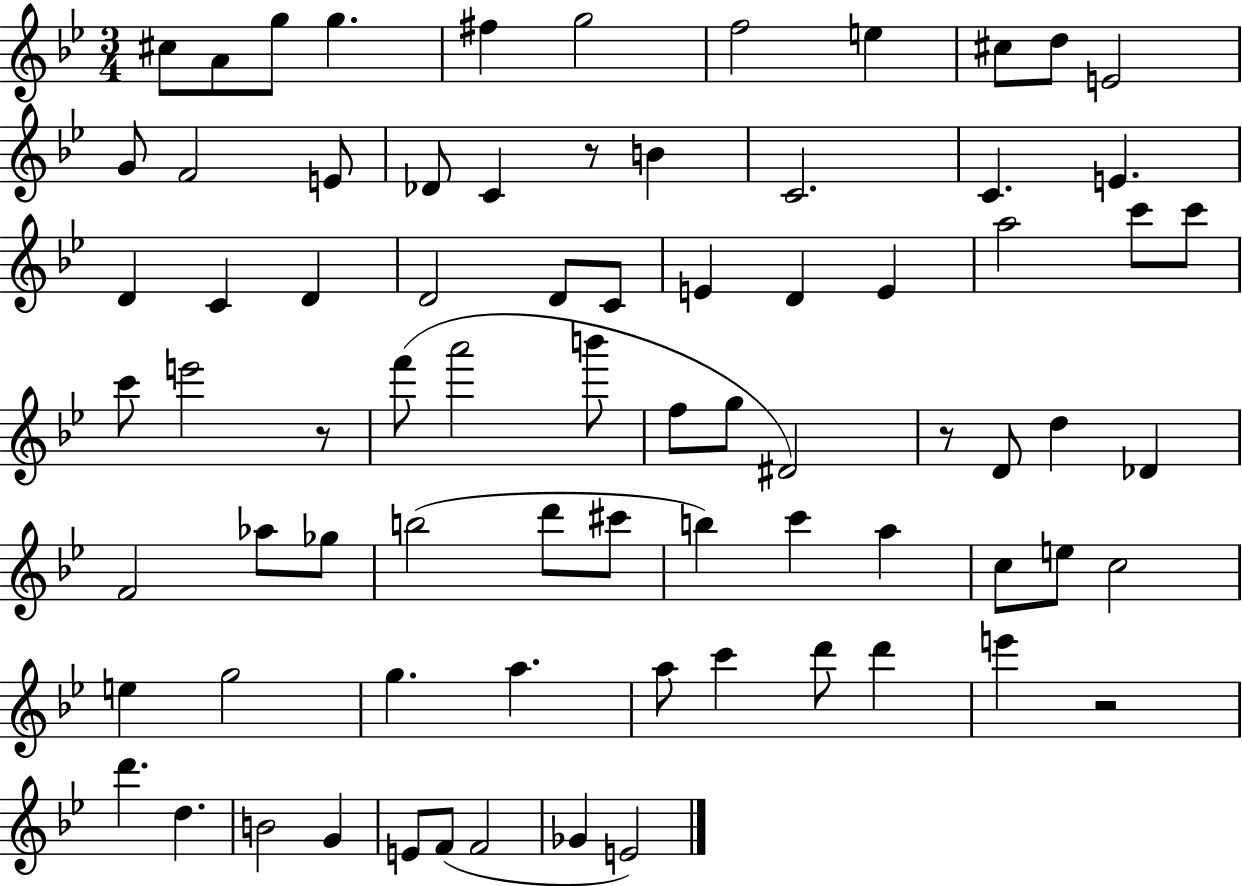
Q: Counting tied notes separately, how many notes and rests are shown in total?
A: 77